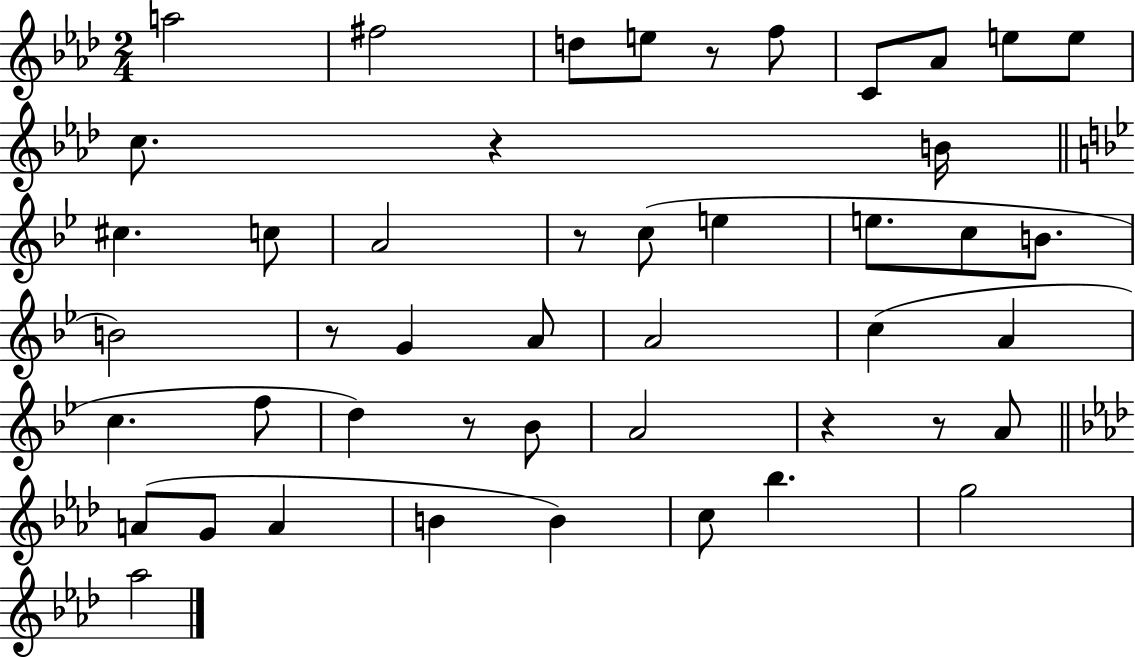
{
  \clef treble
  \numericTimeSignature
  \time 2/4
  \key aes \major
  a''2 | fis''2 | d''8 e''8 r8 f''8 | c'8 aes'8 e''8 e''8 | \break c''8. r4 b'16 | \bar "||" \break \key bes \major cis''4. c''8 | a'2 | r8 c''8( e''4 | e''8. c''8 b'8. | \break b'2) | r8 g'4 a'8 | a'2 | c''4( a'4 | \break c''4. f''8 | d''4) r8 bes'8 | a'2 | r4 r8 a'8 | \break \bar "||" \break \key aes \major a'8( g'8 a'4 | b'4 b'4) | c''8 bes''4. | g''2 | \break aes''2 | \bar "|."
}